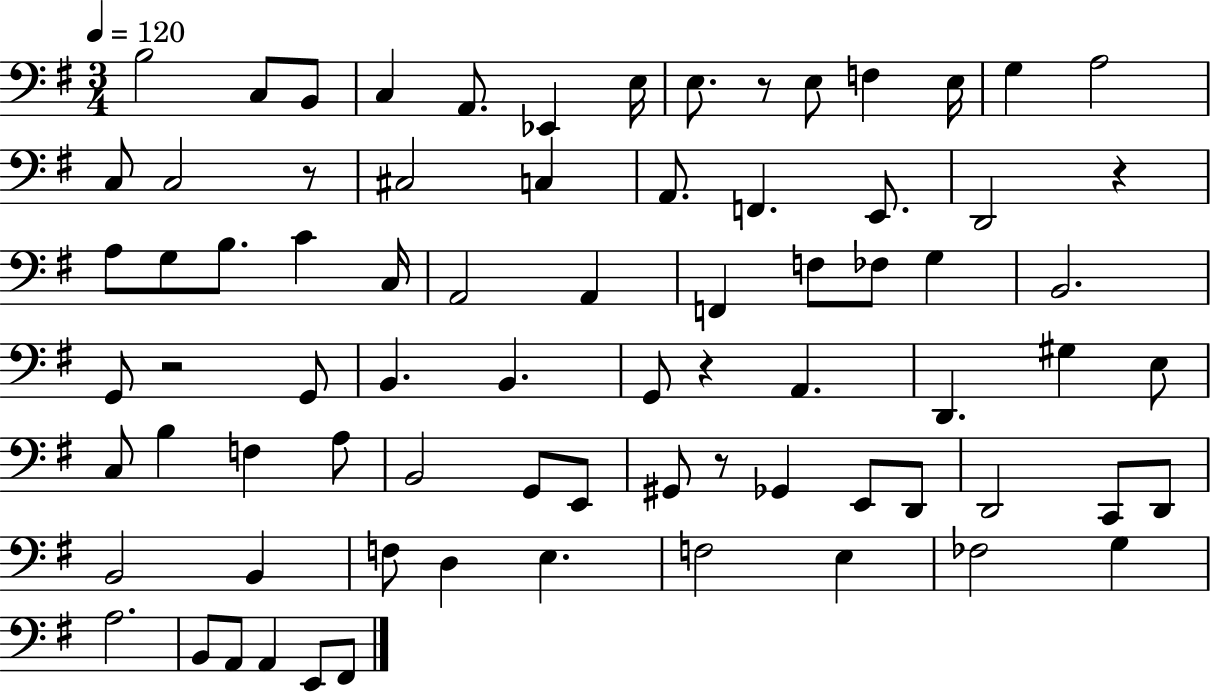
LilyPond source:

{
  \clef bass
  \numericTimeSignature
  \time 3/4
  \key g \major
  \tempo 4 = 120
  b2 c8 b,8 | c4 a,8. ees,4 e16 | e8. r8 e8 f4 e16 | g4 a2 | \break c8 c2 r8 | cis2 c4 | a,8. f,4. e,8. | d,2 r4 | \break a8 g8 b8. c'4 c16 | a,2 a,4 | f,4 f8 fes8 g4 | b,2. | \break g,8 r2 g,8 | b,4. b,4. | g,8 r4 a,4. | d,4. gis4 e8 | \break c8 b4 f4 a8 | b,2 g,8 e,8 | gis,8 r8 ges,4 e,8 d,8 | d,2 c,8 d,8 | \break b,2 b,4 | f8 d4 e4. | f2 e4 | fes2 g4 | \break a2. | b,8 a,8 a,4 e,8 fis,8 | \bar "|."
}